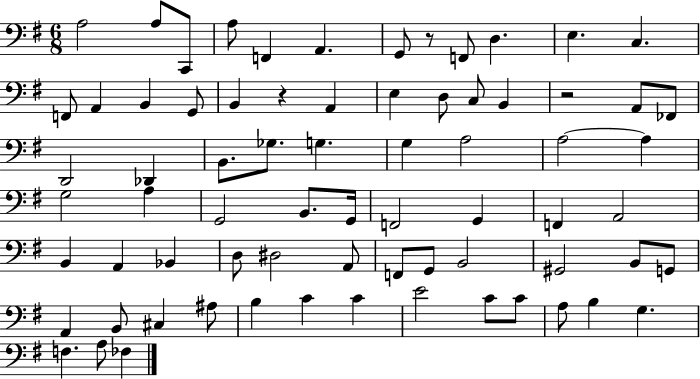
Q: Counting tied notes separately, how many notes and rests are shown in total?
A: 72